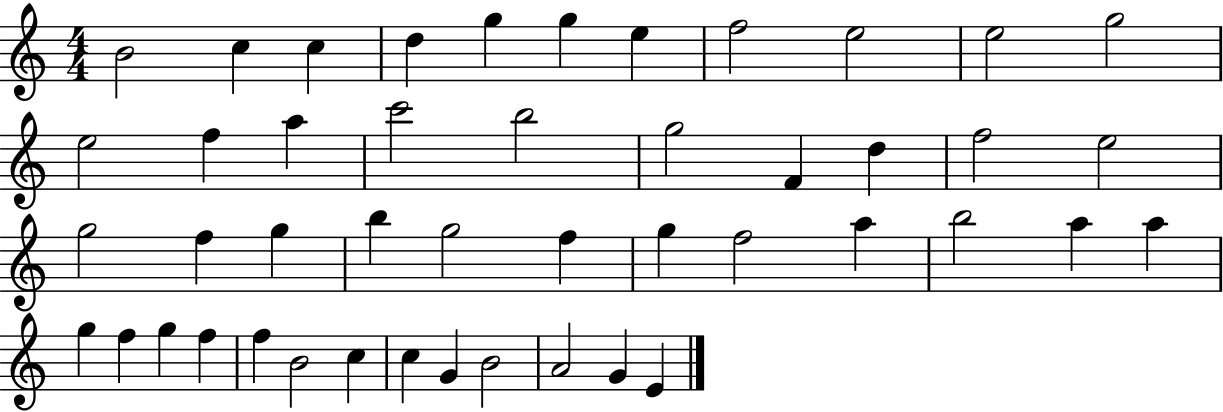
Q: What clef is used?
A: treble